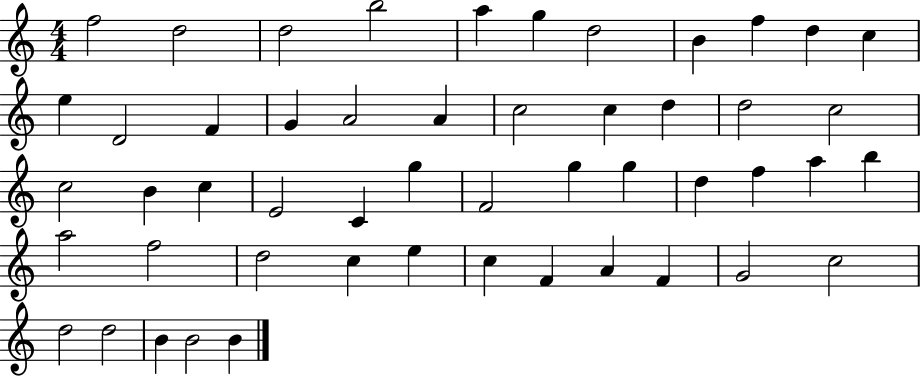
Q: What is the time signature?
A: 4/4